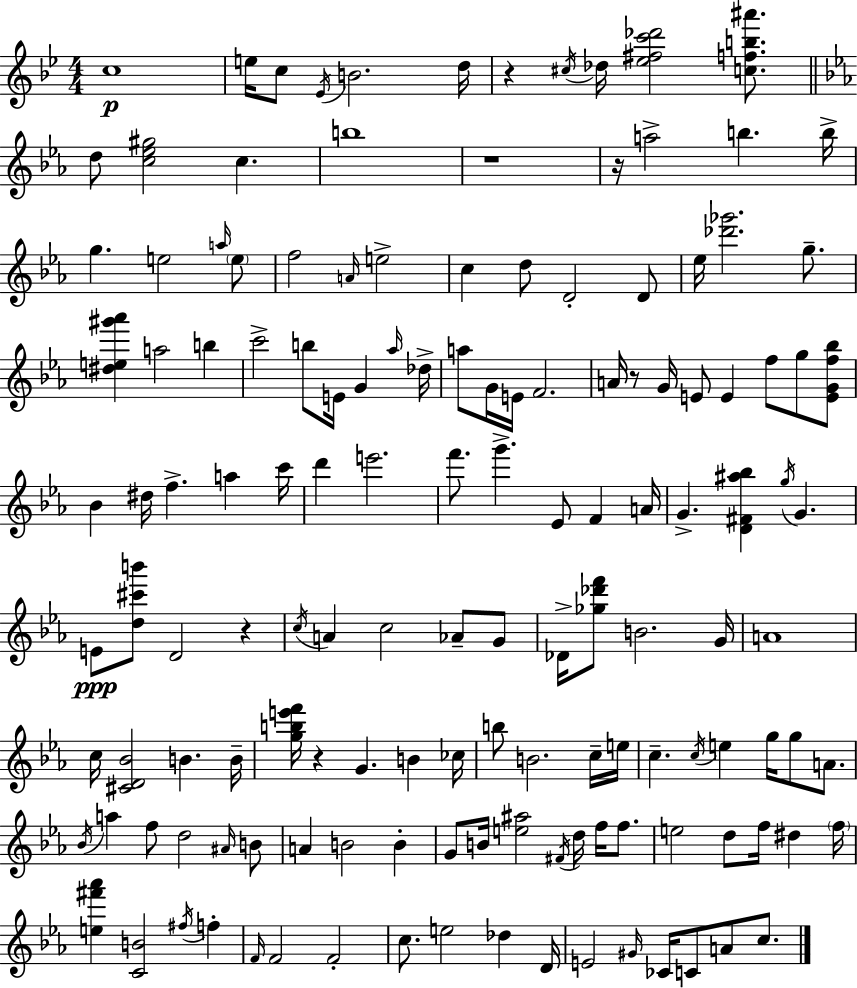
C5/w E5/s C5/e {Eb4/s} B4/h. D5/s R/q {C#5/s} Db5/s [Eb5,F#5,C6,Db6]/h [C5,F5,B5,A#6]/e. D5/e [C5,Eb5,G#5]/h C5/q. B5/w R/w R/s A5/h B5/q. B5/s G5/q. E5/h {A5/s} E5/e F5/h {A4/s} E5/h C5/q D5/e D4/h D4/e Eb5/s [Db6,Gb6]/h. G5/e. [D#5,E5,G#6,Ab6]/q A5/h B5/q C6/h B5/e E4/s G4/q {Ab5/s} Db5/s A5/e G4/s E4/s F4/h. A4/s R/e G4/s E4/e E4/q F5/e G5/e [E4,G4,F5,Bb5]/e Bb4/q D#5/s F5/q. A5/q C6/s D6/q E6/h. F6/e. G6/q. Eb4/e F4/q A4/s G4/q. [D4,F#4,A#5,Bb5]/q {G5/s} G4/q. E4/e [D5,C#6,B6]/e D4/h R/q {C5/s} A4/q C5/h Ab4/e G4/e Db4/s [Gb5,Db6,F6]/e B4/h. G4/s A4/w C5/s [C#4,D4,Bb4]/h B4/q. B4/s [G5,B5,E6,F6]/s R/q G4/q. B4/q Cb5/s B5/e B4/h. C5/s E5/s C5/q. {C5/s} E5/q G5/s G5/e A4/e. {Bb4/s} A5/q F5/e D5/h {A#4/s} B4/e A4/q B4/h B4/q G4/e B4/s [E5,A#5]/h {F#4/s} D5/s F5/s F5/e. E5/h D5/e F5/s D#5/q F5/s [E5,F#6,Ab6]/q [C4,B4]/h {F#5/s} F5/q {F4/s} F4/h F4/h C5/e. E5/h Db5/q D4/s E4/h {G#4/s} Cb4/s C4/e A4/e C5/e.